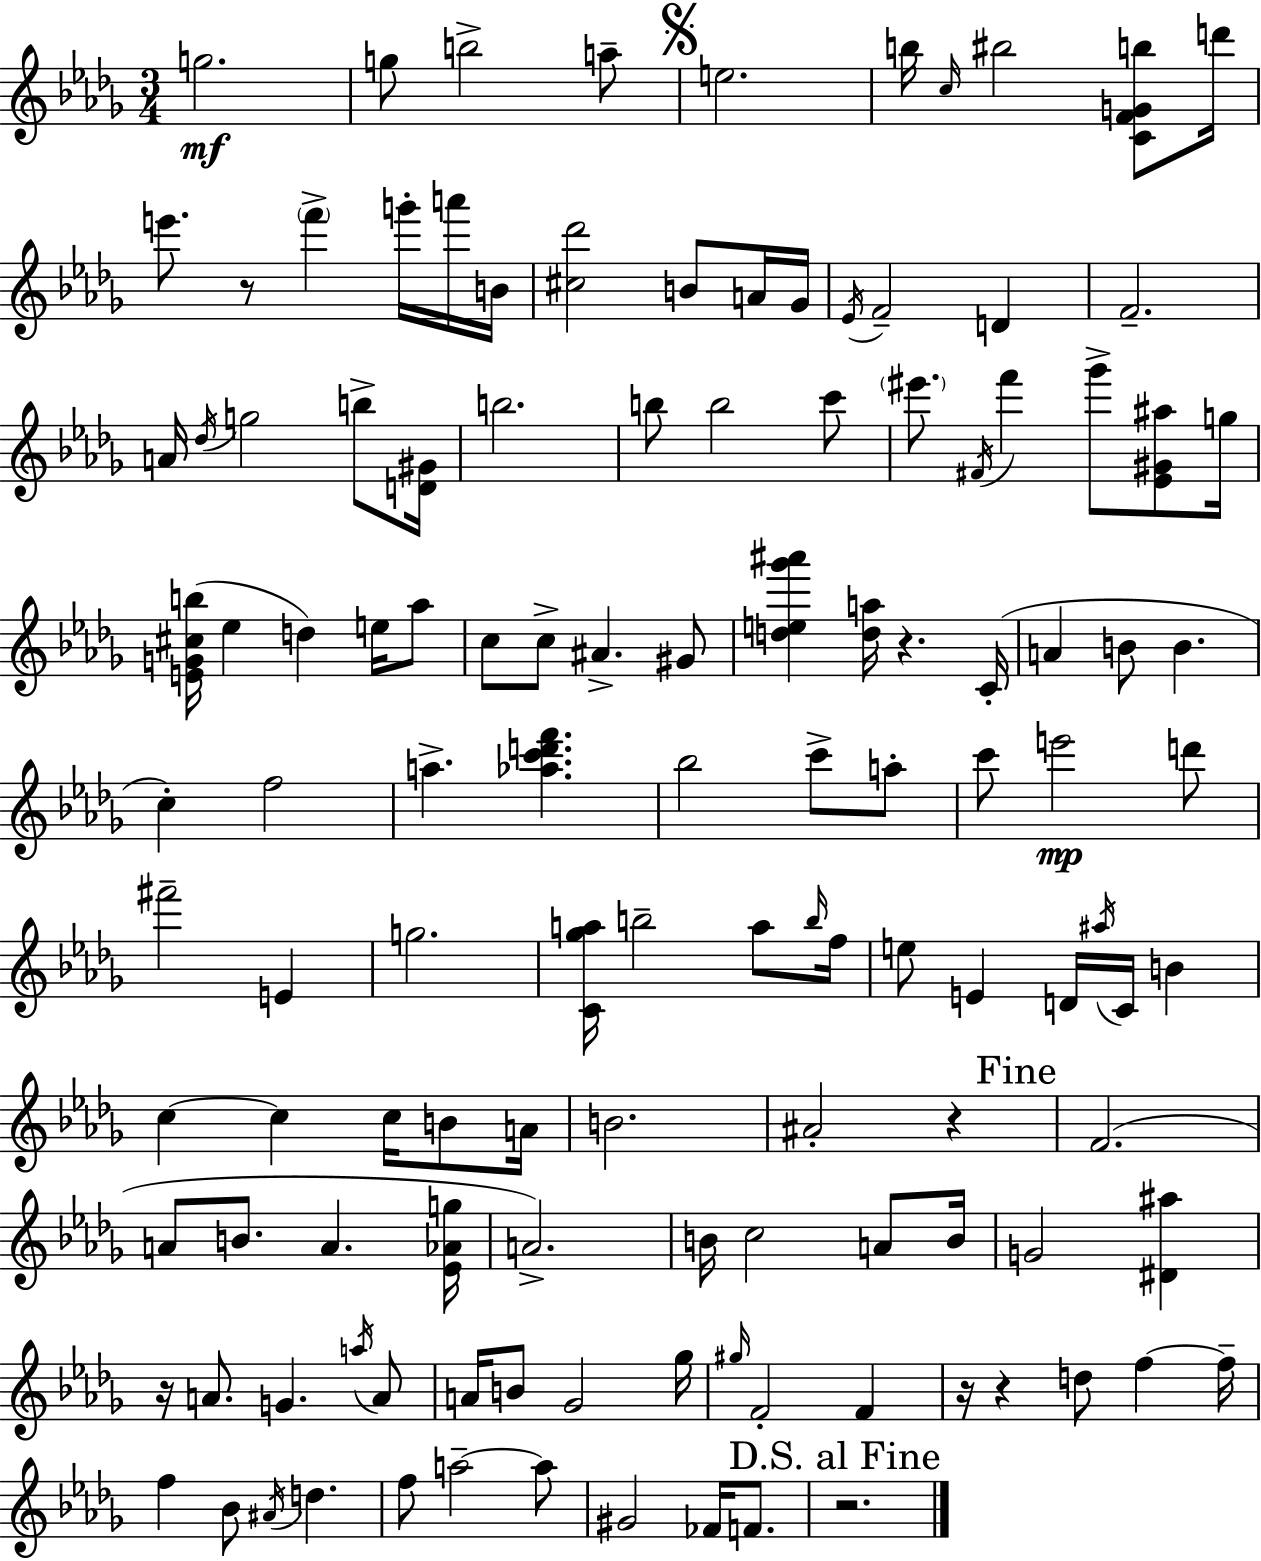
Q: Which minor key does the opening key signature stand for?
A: Bb minor